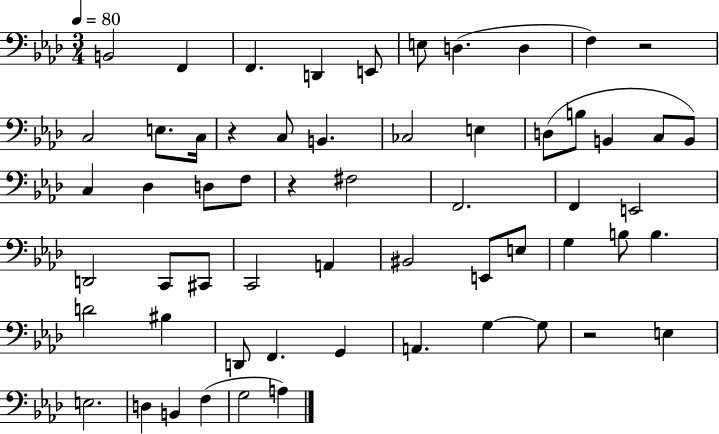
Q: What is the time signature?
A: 3/4